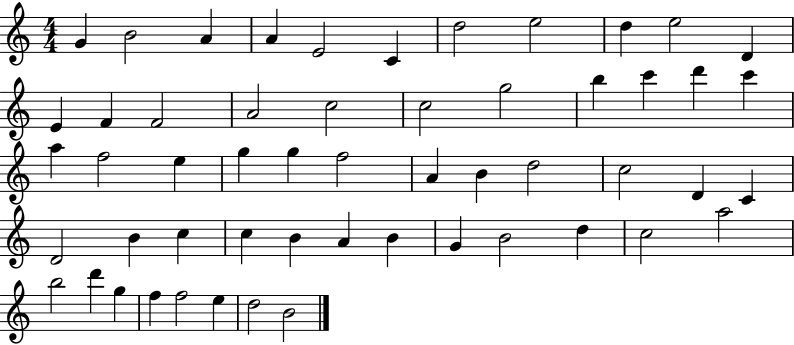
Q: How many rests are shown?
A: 0